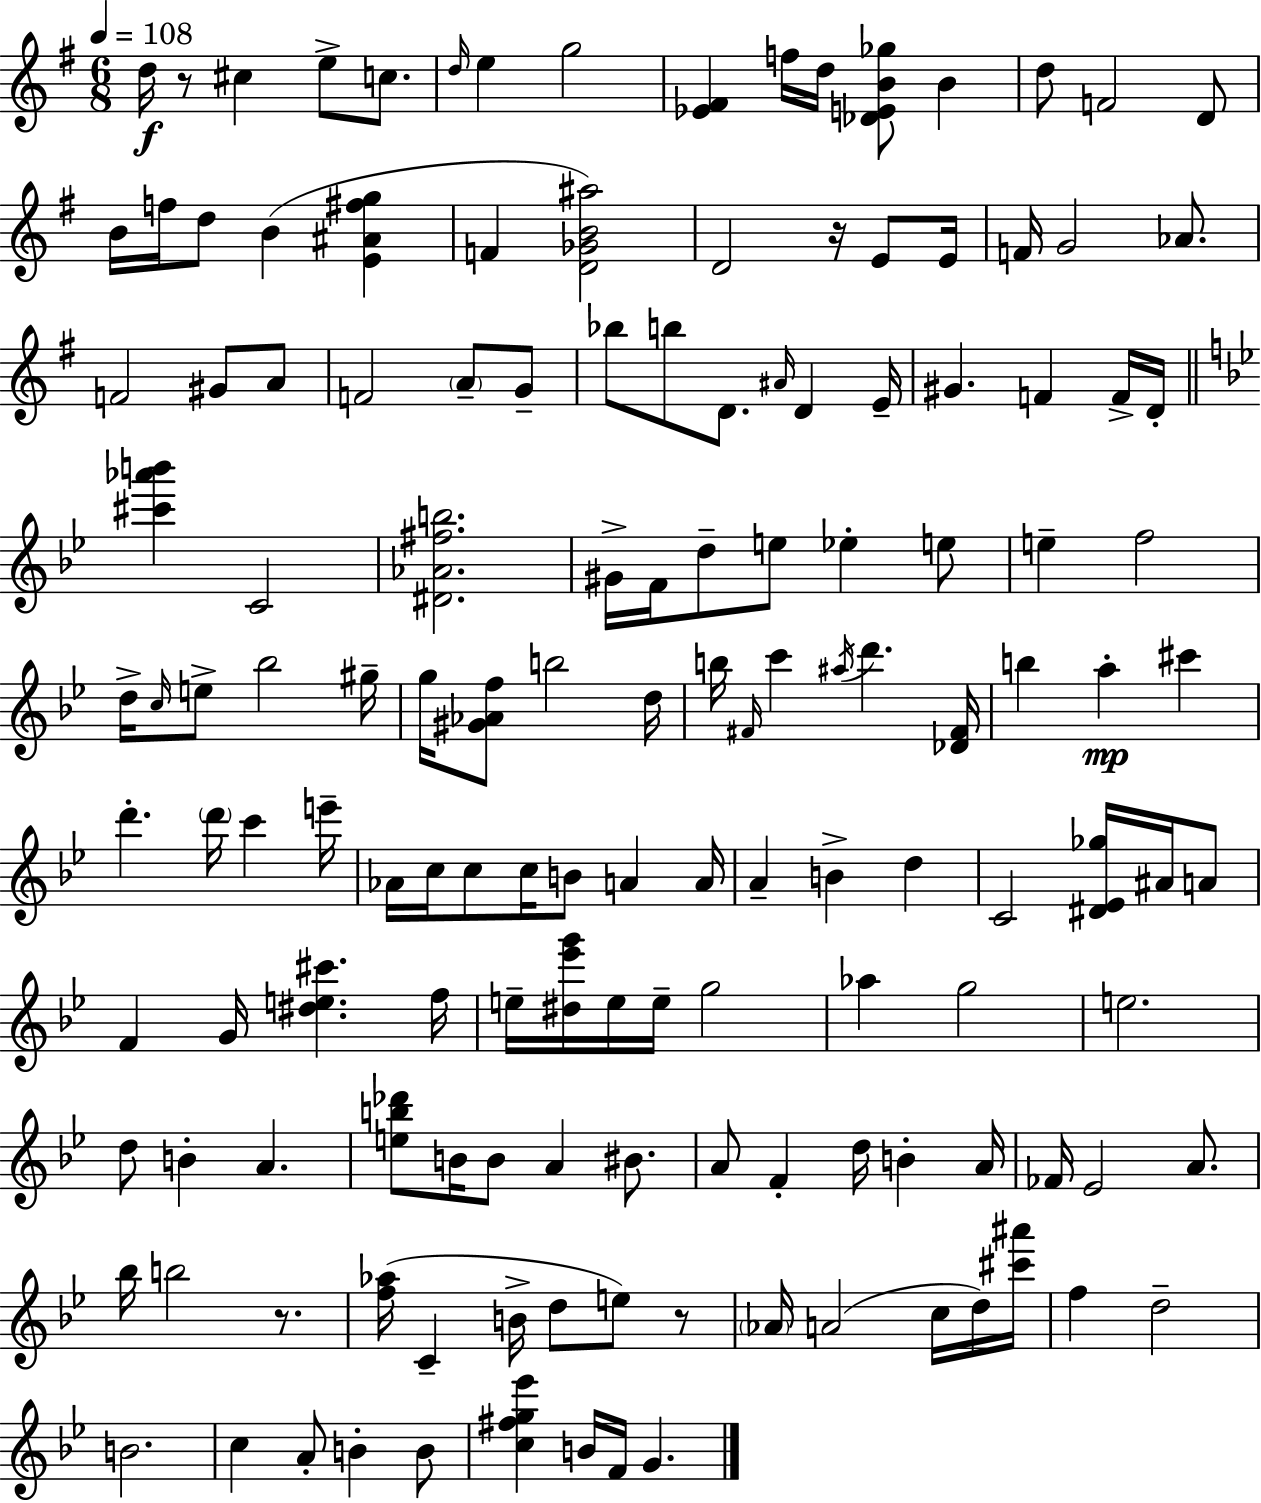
{
  \clef treble
  \numericTimeSignature
  \time 6/8
  \key g \major
  \tempo 4 = 108
  d''16\f r8 cis''4 e''8-> c''8. | \grace { d''16 } e''4 g''2 | <ees' fis'>4 f''16 d''16 <des' e' b' ges''>8 b'4 | d''8 f'2 d'8 | \break b'16 f''16 d''8 b'4( <e' ais' fis'' g''>4 | f'4 <d' ges' b' ais''>2) | d'2 r16 e'8 e'16 | f'16 g'2 aes'8. | \break f'2 gis'8 a'8 | f'2 \parenthesize a'8-- g'8-- | bes''8 b''8 d'8. \grace { ais'16 } d'4 e'16-- | gis'4. f'4 f'16-> d'16-. | \break \bar "||" \break \key bes \major <cis''' aes''' b'''>4 c'2 | <dis' aes' fis'' b''>2. | gis'16-> f'16 d''8-- e''8 ees''4-. e''8 | e''4-- f''2 | \break d''16-> \grace { c''16 } e''8-> bes''2 gis''16-- | g''16 <gis' aes' f''>8 b''2 d''16 | b''16 \grace { fis'16 } c'''4 \acciaccatura { ais''16 } d'''4. <des' fis'>16 | b''4 a''4-.\mp cis'''4 | \break d'''4.-. \parenthesize d'''16 c'''4 e'''16-- | aes'16 c''16 c''8 c''16 b'8 a'4 a'16 | a'4-- b'4-> d''4 | c'2 <dis' ees' ges''>16 ais'16 a'8 | \break f'4 g'16 <dis'' e'' cis'''>4. f''16 | e''16-- <dis'' ees''' g'''>16 e''16 e''16-- g''2 | aes''4 g''2 | e''2. | \break d''8 b'4-. a'4. | <e'' b'' des'''>8 b'16 b'8 a'4 bis'8. | a'8 f'4-. d''16 b'4-. a'16 | fes'16 ees'2 a'8. | \break bes''16 b''2 r8. | <f'' aes''>16( c'4-- b'16-> d''8 e''8) r8 | \parenthesize aes'16 a'2( c''16 d''16) <cis''' ais'''>16 | f''4 d''2-- | \break b'2. | c''4 a'8-. b'4-. b'8 | <c'' fis'' g'' ees'''>4 b'16 f'16 g'4. | \bar "|."
}